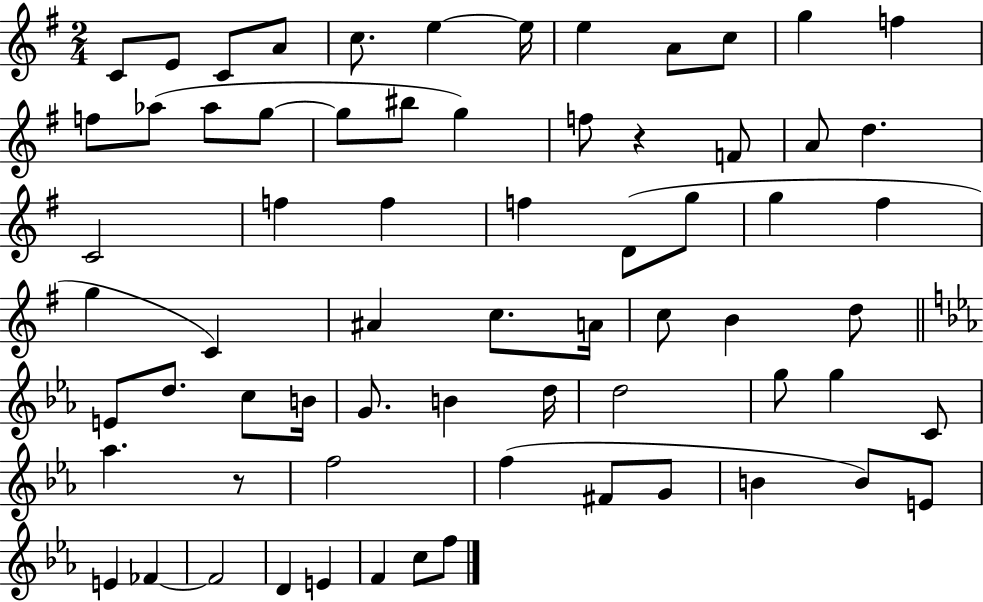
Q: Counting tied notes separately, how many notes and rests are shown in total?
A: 68